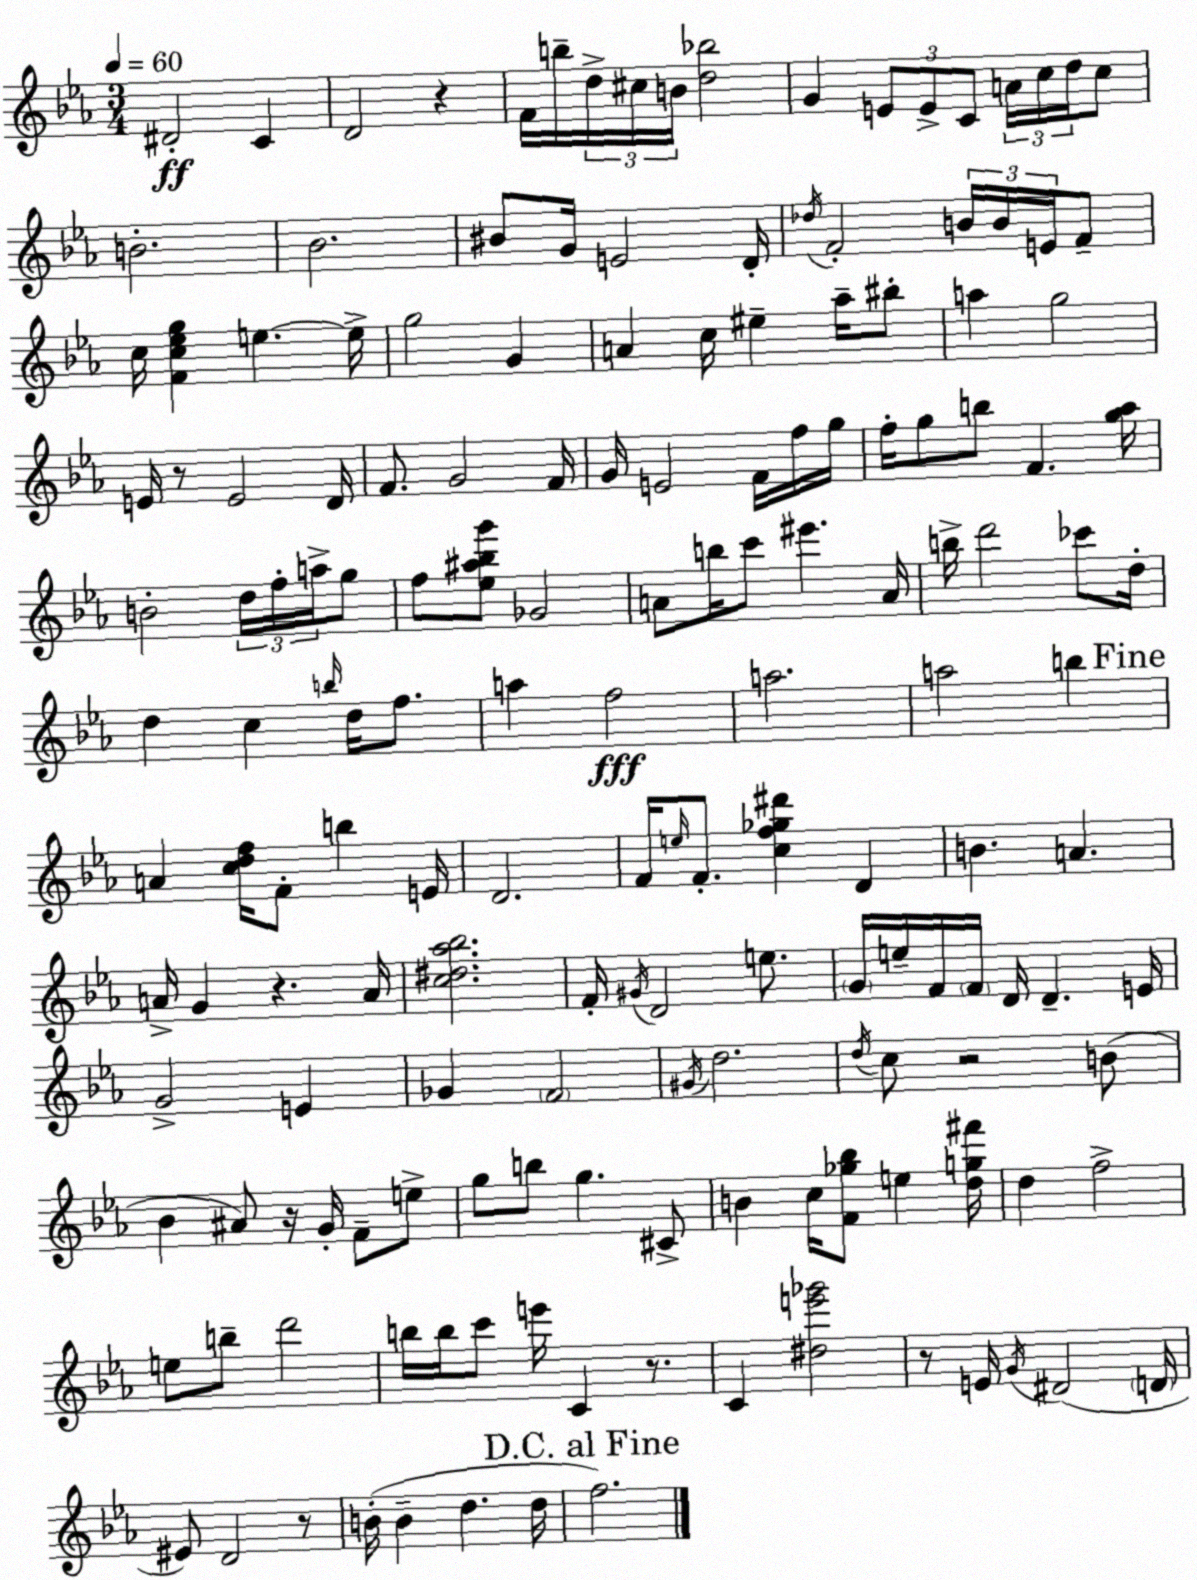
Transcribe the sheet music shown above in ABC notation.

X:1
T:
M:3/4
L:1/8
Q:1/4=60
K:Cm
!ff!.^D4 C2 | D4 z2 | F/2 !tenuto!=b/2 (3!accent!d/2 ^c/2 =B/2 [d_b]4 | G2 (3=E !accent!=E C (3=A/2 c/2 d/2 c |
.=B6 | B6 | ^B G/2 =E4 .D/2 | {/_d/2} .F4 (3=B/2 =B/2 =E/2 !tenuto!F |
c/2 [Fceg]2 =e3- !accent!=e/2 | g4 G2 | =A2 c/2 !tenuto!^e2 !tenuto!_a/2 .^b | =a2 g4 |
=E/2 z =E4 D/2 | F3/2 G4 F/2 | G/2 =E4 F/2 f/2 g/2 | .f/2 g =b F3 [ga]/2 |
.=B4 (3d/2 .f/2 !accent!=a/2 g | f [e^abg'] _G4 | =A =b/2 c' ^e'3 =A/2 | !accent!=b/2 d'4 _c' .d/2 |
d2 c2 {=b/2} d/2 f3/2 | =a2 !fff!f4 | =a6 | =a4 =b2 "^Fine"|
=A2 [cdf]/2 .F =b2 =E/2 | D6 | F/2 {=e/2} .F3/2 [cf_g^d']2 =D2 | =B3 =A3 |
!accent!=A/2 G2 z3 =A/2 | [c^dab]6 | .F/2 {/^G/2} D4 =e3/2 | G/2 !tenuto!=e/2 F/2 F/2 D/2 !tenuto!D3 =E/2 |
!accent!G4 =E2 | _G2 F4 | {/^G/2} d6 | {/d/2} c z4 (=B |
B2 ^A) z/2 .G/2 !tenuto!F !accent!=e | g =b g3 !accent!^C | =B2 c/2 [F_g_b] =e2 [d=g^f']/2 | d2 !accent!f4 |
=e !tenuto!=b d'4 | =b/2 =b/2 c' =e'/2 C2 z3/2 | C2 [^d=e'_g']4 | z =E/2 {/G/2} (^D4 =D/2 |
^E) D4 z | (.=B/2 !tenuto!=B2 d3 d/2 | f6) "^D.C. al Fine"|]